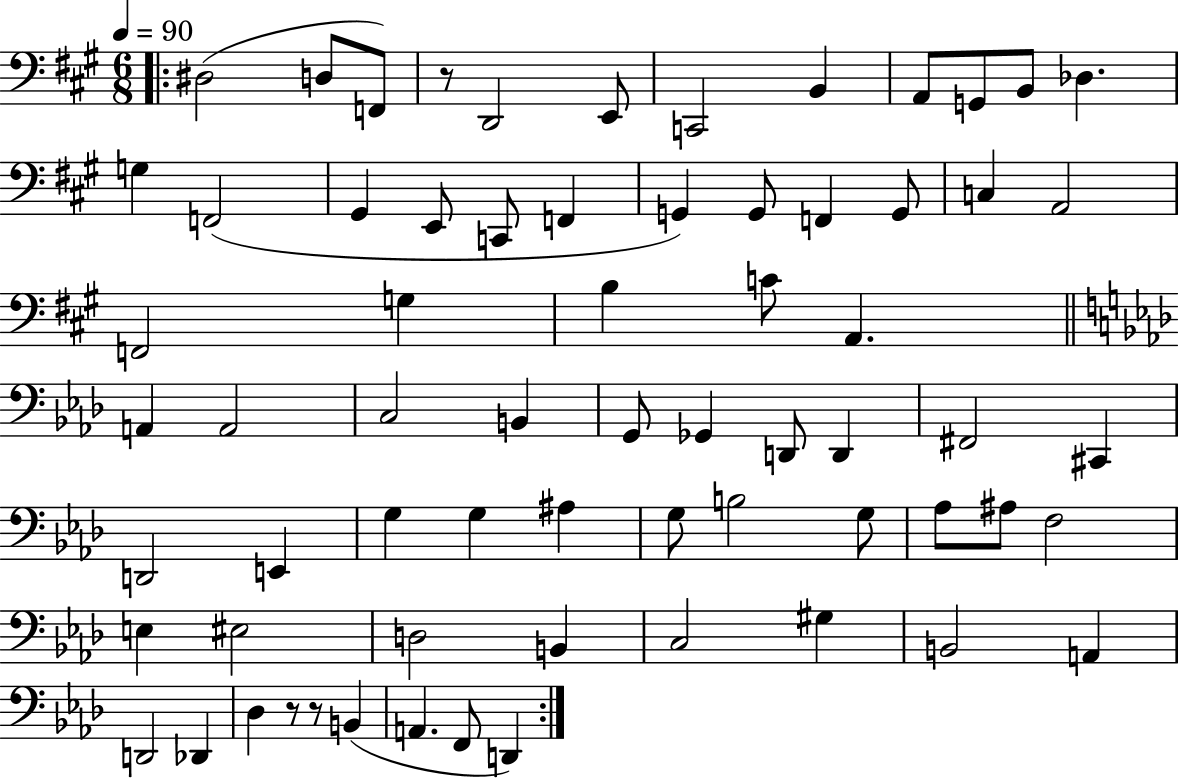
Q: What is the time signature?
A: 6/8